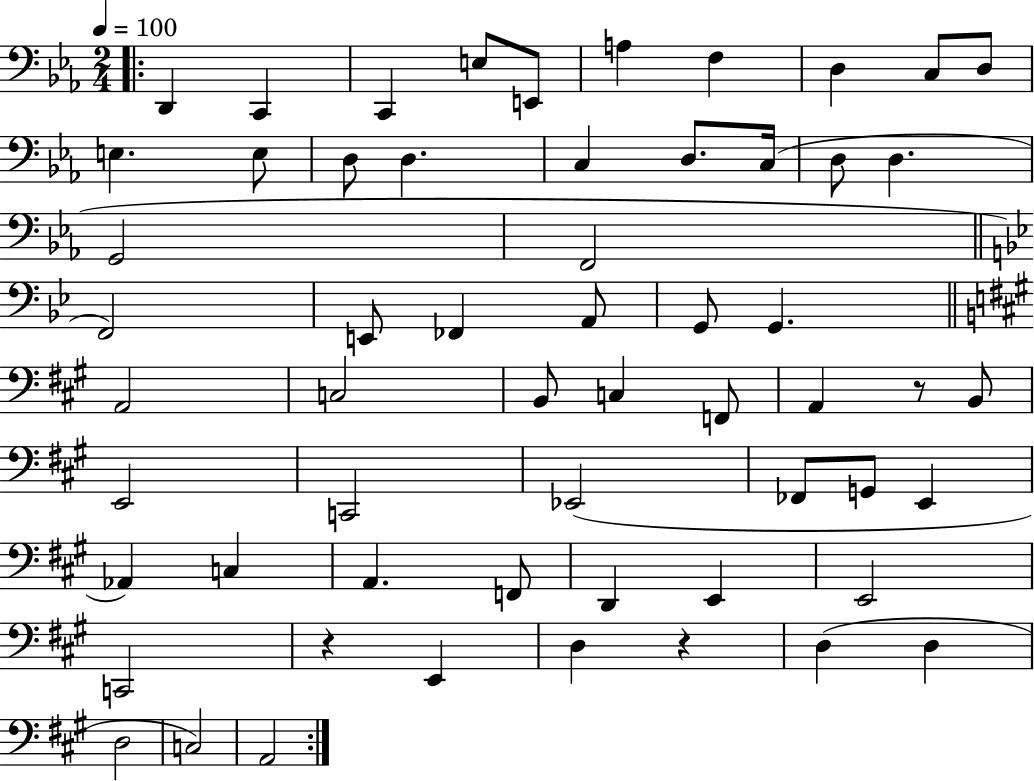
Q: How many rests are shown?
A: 3